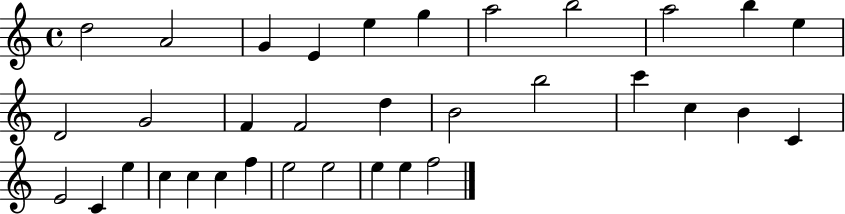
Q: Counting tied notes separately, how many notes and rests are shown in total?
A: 34